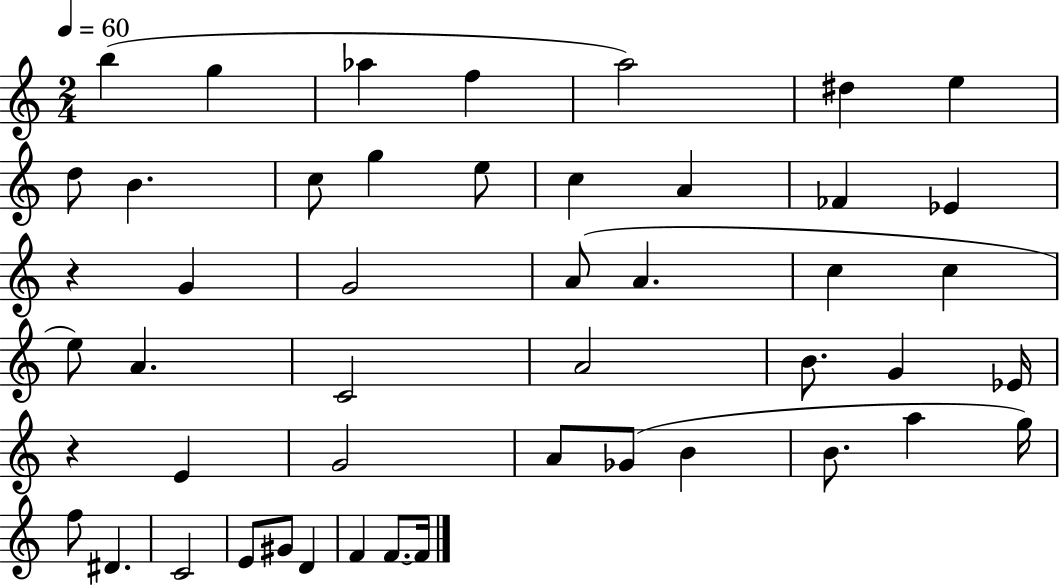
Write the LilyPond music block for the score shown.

{
  \clef treble
  \numericTimeSignature
  \time 2/4
  \key c \major
  \tempo 4 = 60
  b''4( g''4 | aes''4 f''4 | a''2) | dis''4 e''4 | \break d''8 b'4. | c''8 g''4 e''8 | c''4 a'4 | fes'4 ees'4 | \break r4 g'4 | g'2 | a'8( a'4. | c''4 c''4 | \break e''8) a'4. | c'2 | a'2 | b'8. g'4 ees'16 | \break r4 e'4 | g'2 | a'8 ges'8( b'4 | b'8. a''4 g''16) | \break f''8 dis'4. | c'2 | e'8 gis'8 d'4 | f'4 f'8.~ f'16 | \break \bar "|."
}